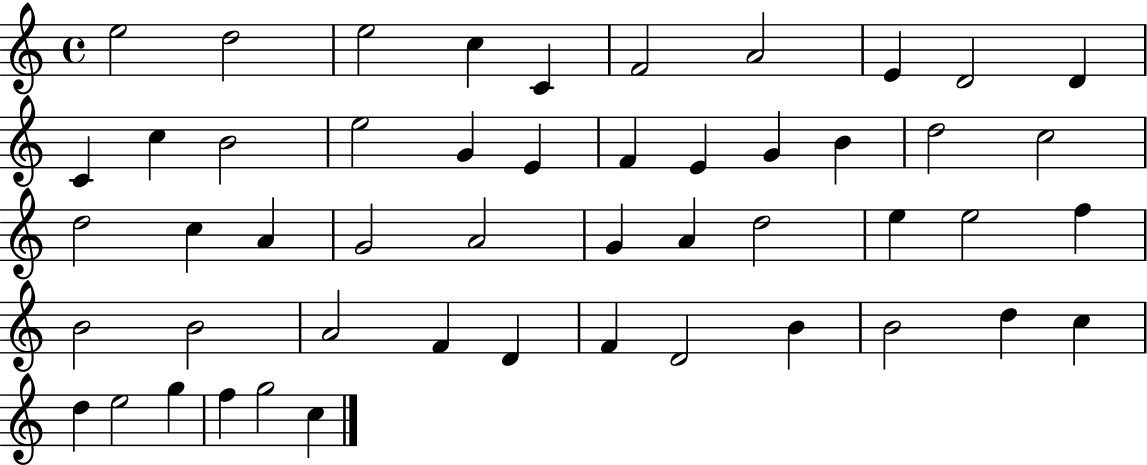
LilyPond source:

{
  \clef treble
  \time 4/4
  \defaultTimeSignature
  \key c \major
  e''2 d''2 | e''2 c''4 c'4 | f'2 a'2 | e'4 d'2 d'4 | \break c'4 c''4 b'2 | e''2 g'4 e'4 | f'4 e'4 g'4 b'4 | d''2 c''2 | \break d''2 c''4 a'4 | g'2 a'2 | g'4 a'4 d''2 | e''4 e''2 f''4 | \break b'2 b'2 | a'2 f'4 d'4 | f'4 d'2 b'4 | b'2 d''4 c''4 | \break d''4 e''2 g''4 | f''4 g''2 c''4 | \bar "|."
}